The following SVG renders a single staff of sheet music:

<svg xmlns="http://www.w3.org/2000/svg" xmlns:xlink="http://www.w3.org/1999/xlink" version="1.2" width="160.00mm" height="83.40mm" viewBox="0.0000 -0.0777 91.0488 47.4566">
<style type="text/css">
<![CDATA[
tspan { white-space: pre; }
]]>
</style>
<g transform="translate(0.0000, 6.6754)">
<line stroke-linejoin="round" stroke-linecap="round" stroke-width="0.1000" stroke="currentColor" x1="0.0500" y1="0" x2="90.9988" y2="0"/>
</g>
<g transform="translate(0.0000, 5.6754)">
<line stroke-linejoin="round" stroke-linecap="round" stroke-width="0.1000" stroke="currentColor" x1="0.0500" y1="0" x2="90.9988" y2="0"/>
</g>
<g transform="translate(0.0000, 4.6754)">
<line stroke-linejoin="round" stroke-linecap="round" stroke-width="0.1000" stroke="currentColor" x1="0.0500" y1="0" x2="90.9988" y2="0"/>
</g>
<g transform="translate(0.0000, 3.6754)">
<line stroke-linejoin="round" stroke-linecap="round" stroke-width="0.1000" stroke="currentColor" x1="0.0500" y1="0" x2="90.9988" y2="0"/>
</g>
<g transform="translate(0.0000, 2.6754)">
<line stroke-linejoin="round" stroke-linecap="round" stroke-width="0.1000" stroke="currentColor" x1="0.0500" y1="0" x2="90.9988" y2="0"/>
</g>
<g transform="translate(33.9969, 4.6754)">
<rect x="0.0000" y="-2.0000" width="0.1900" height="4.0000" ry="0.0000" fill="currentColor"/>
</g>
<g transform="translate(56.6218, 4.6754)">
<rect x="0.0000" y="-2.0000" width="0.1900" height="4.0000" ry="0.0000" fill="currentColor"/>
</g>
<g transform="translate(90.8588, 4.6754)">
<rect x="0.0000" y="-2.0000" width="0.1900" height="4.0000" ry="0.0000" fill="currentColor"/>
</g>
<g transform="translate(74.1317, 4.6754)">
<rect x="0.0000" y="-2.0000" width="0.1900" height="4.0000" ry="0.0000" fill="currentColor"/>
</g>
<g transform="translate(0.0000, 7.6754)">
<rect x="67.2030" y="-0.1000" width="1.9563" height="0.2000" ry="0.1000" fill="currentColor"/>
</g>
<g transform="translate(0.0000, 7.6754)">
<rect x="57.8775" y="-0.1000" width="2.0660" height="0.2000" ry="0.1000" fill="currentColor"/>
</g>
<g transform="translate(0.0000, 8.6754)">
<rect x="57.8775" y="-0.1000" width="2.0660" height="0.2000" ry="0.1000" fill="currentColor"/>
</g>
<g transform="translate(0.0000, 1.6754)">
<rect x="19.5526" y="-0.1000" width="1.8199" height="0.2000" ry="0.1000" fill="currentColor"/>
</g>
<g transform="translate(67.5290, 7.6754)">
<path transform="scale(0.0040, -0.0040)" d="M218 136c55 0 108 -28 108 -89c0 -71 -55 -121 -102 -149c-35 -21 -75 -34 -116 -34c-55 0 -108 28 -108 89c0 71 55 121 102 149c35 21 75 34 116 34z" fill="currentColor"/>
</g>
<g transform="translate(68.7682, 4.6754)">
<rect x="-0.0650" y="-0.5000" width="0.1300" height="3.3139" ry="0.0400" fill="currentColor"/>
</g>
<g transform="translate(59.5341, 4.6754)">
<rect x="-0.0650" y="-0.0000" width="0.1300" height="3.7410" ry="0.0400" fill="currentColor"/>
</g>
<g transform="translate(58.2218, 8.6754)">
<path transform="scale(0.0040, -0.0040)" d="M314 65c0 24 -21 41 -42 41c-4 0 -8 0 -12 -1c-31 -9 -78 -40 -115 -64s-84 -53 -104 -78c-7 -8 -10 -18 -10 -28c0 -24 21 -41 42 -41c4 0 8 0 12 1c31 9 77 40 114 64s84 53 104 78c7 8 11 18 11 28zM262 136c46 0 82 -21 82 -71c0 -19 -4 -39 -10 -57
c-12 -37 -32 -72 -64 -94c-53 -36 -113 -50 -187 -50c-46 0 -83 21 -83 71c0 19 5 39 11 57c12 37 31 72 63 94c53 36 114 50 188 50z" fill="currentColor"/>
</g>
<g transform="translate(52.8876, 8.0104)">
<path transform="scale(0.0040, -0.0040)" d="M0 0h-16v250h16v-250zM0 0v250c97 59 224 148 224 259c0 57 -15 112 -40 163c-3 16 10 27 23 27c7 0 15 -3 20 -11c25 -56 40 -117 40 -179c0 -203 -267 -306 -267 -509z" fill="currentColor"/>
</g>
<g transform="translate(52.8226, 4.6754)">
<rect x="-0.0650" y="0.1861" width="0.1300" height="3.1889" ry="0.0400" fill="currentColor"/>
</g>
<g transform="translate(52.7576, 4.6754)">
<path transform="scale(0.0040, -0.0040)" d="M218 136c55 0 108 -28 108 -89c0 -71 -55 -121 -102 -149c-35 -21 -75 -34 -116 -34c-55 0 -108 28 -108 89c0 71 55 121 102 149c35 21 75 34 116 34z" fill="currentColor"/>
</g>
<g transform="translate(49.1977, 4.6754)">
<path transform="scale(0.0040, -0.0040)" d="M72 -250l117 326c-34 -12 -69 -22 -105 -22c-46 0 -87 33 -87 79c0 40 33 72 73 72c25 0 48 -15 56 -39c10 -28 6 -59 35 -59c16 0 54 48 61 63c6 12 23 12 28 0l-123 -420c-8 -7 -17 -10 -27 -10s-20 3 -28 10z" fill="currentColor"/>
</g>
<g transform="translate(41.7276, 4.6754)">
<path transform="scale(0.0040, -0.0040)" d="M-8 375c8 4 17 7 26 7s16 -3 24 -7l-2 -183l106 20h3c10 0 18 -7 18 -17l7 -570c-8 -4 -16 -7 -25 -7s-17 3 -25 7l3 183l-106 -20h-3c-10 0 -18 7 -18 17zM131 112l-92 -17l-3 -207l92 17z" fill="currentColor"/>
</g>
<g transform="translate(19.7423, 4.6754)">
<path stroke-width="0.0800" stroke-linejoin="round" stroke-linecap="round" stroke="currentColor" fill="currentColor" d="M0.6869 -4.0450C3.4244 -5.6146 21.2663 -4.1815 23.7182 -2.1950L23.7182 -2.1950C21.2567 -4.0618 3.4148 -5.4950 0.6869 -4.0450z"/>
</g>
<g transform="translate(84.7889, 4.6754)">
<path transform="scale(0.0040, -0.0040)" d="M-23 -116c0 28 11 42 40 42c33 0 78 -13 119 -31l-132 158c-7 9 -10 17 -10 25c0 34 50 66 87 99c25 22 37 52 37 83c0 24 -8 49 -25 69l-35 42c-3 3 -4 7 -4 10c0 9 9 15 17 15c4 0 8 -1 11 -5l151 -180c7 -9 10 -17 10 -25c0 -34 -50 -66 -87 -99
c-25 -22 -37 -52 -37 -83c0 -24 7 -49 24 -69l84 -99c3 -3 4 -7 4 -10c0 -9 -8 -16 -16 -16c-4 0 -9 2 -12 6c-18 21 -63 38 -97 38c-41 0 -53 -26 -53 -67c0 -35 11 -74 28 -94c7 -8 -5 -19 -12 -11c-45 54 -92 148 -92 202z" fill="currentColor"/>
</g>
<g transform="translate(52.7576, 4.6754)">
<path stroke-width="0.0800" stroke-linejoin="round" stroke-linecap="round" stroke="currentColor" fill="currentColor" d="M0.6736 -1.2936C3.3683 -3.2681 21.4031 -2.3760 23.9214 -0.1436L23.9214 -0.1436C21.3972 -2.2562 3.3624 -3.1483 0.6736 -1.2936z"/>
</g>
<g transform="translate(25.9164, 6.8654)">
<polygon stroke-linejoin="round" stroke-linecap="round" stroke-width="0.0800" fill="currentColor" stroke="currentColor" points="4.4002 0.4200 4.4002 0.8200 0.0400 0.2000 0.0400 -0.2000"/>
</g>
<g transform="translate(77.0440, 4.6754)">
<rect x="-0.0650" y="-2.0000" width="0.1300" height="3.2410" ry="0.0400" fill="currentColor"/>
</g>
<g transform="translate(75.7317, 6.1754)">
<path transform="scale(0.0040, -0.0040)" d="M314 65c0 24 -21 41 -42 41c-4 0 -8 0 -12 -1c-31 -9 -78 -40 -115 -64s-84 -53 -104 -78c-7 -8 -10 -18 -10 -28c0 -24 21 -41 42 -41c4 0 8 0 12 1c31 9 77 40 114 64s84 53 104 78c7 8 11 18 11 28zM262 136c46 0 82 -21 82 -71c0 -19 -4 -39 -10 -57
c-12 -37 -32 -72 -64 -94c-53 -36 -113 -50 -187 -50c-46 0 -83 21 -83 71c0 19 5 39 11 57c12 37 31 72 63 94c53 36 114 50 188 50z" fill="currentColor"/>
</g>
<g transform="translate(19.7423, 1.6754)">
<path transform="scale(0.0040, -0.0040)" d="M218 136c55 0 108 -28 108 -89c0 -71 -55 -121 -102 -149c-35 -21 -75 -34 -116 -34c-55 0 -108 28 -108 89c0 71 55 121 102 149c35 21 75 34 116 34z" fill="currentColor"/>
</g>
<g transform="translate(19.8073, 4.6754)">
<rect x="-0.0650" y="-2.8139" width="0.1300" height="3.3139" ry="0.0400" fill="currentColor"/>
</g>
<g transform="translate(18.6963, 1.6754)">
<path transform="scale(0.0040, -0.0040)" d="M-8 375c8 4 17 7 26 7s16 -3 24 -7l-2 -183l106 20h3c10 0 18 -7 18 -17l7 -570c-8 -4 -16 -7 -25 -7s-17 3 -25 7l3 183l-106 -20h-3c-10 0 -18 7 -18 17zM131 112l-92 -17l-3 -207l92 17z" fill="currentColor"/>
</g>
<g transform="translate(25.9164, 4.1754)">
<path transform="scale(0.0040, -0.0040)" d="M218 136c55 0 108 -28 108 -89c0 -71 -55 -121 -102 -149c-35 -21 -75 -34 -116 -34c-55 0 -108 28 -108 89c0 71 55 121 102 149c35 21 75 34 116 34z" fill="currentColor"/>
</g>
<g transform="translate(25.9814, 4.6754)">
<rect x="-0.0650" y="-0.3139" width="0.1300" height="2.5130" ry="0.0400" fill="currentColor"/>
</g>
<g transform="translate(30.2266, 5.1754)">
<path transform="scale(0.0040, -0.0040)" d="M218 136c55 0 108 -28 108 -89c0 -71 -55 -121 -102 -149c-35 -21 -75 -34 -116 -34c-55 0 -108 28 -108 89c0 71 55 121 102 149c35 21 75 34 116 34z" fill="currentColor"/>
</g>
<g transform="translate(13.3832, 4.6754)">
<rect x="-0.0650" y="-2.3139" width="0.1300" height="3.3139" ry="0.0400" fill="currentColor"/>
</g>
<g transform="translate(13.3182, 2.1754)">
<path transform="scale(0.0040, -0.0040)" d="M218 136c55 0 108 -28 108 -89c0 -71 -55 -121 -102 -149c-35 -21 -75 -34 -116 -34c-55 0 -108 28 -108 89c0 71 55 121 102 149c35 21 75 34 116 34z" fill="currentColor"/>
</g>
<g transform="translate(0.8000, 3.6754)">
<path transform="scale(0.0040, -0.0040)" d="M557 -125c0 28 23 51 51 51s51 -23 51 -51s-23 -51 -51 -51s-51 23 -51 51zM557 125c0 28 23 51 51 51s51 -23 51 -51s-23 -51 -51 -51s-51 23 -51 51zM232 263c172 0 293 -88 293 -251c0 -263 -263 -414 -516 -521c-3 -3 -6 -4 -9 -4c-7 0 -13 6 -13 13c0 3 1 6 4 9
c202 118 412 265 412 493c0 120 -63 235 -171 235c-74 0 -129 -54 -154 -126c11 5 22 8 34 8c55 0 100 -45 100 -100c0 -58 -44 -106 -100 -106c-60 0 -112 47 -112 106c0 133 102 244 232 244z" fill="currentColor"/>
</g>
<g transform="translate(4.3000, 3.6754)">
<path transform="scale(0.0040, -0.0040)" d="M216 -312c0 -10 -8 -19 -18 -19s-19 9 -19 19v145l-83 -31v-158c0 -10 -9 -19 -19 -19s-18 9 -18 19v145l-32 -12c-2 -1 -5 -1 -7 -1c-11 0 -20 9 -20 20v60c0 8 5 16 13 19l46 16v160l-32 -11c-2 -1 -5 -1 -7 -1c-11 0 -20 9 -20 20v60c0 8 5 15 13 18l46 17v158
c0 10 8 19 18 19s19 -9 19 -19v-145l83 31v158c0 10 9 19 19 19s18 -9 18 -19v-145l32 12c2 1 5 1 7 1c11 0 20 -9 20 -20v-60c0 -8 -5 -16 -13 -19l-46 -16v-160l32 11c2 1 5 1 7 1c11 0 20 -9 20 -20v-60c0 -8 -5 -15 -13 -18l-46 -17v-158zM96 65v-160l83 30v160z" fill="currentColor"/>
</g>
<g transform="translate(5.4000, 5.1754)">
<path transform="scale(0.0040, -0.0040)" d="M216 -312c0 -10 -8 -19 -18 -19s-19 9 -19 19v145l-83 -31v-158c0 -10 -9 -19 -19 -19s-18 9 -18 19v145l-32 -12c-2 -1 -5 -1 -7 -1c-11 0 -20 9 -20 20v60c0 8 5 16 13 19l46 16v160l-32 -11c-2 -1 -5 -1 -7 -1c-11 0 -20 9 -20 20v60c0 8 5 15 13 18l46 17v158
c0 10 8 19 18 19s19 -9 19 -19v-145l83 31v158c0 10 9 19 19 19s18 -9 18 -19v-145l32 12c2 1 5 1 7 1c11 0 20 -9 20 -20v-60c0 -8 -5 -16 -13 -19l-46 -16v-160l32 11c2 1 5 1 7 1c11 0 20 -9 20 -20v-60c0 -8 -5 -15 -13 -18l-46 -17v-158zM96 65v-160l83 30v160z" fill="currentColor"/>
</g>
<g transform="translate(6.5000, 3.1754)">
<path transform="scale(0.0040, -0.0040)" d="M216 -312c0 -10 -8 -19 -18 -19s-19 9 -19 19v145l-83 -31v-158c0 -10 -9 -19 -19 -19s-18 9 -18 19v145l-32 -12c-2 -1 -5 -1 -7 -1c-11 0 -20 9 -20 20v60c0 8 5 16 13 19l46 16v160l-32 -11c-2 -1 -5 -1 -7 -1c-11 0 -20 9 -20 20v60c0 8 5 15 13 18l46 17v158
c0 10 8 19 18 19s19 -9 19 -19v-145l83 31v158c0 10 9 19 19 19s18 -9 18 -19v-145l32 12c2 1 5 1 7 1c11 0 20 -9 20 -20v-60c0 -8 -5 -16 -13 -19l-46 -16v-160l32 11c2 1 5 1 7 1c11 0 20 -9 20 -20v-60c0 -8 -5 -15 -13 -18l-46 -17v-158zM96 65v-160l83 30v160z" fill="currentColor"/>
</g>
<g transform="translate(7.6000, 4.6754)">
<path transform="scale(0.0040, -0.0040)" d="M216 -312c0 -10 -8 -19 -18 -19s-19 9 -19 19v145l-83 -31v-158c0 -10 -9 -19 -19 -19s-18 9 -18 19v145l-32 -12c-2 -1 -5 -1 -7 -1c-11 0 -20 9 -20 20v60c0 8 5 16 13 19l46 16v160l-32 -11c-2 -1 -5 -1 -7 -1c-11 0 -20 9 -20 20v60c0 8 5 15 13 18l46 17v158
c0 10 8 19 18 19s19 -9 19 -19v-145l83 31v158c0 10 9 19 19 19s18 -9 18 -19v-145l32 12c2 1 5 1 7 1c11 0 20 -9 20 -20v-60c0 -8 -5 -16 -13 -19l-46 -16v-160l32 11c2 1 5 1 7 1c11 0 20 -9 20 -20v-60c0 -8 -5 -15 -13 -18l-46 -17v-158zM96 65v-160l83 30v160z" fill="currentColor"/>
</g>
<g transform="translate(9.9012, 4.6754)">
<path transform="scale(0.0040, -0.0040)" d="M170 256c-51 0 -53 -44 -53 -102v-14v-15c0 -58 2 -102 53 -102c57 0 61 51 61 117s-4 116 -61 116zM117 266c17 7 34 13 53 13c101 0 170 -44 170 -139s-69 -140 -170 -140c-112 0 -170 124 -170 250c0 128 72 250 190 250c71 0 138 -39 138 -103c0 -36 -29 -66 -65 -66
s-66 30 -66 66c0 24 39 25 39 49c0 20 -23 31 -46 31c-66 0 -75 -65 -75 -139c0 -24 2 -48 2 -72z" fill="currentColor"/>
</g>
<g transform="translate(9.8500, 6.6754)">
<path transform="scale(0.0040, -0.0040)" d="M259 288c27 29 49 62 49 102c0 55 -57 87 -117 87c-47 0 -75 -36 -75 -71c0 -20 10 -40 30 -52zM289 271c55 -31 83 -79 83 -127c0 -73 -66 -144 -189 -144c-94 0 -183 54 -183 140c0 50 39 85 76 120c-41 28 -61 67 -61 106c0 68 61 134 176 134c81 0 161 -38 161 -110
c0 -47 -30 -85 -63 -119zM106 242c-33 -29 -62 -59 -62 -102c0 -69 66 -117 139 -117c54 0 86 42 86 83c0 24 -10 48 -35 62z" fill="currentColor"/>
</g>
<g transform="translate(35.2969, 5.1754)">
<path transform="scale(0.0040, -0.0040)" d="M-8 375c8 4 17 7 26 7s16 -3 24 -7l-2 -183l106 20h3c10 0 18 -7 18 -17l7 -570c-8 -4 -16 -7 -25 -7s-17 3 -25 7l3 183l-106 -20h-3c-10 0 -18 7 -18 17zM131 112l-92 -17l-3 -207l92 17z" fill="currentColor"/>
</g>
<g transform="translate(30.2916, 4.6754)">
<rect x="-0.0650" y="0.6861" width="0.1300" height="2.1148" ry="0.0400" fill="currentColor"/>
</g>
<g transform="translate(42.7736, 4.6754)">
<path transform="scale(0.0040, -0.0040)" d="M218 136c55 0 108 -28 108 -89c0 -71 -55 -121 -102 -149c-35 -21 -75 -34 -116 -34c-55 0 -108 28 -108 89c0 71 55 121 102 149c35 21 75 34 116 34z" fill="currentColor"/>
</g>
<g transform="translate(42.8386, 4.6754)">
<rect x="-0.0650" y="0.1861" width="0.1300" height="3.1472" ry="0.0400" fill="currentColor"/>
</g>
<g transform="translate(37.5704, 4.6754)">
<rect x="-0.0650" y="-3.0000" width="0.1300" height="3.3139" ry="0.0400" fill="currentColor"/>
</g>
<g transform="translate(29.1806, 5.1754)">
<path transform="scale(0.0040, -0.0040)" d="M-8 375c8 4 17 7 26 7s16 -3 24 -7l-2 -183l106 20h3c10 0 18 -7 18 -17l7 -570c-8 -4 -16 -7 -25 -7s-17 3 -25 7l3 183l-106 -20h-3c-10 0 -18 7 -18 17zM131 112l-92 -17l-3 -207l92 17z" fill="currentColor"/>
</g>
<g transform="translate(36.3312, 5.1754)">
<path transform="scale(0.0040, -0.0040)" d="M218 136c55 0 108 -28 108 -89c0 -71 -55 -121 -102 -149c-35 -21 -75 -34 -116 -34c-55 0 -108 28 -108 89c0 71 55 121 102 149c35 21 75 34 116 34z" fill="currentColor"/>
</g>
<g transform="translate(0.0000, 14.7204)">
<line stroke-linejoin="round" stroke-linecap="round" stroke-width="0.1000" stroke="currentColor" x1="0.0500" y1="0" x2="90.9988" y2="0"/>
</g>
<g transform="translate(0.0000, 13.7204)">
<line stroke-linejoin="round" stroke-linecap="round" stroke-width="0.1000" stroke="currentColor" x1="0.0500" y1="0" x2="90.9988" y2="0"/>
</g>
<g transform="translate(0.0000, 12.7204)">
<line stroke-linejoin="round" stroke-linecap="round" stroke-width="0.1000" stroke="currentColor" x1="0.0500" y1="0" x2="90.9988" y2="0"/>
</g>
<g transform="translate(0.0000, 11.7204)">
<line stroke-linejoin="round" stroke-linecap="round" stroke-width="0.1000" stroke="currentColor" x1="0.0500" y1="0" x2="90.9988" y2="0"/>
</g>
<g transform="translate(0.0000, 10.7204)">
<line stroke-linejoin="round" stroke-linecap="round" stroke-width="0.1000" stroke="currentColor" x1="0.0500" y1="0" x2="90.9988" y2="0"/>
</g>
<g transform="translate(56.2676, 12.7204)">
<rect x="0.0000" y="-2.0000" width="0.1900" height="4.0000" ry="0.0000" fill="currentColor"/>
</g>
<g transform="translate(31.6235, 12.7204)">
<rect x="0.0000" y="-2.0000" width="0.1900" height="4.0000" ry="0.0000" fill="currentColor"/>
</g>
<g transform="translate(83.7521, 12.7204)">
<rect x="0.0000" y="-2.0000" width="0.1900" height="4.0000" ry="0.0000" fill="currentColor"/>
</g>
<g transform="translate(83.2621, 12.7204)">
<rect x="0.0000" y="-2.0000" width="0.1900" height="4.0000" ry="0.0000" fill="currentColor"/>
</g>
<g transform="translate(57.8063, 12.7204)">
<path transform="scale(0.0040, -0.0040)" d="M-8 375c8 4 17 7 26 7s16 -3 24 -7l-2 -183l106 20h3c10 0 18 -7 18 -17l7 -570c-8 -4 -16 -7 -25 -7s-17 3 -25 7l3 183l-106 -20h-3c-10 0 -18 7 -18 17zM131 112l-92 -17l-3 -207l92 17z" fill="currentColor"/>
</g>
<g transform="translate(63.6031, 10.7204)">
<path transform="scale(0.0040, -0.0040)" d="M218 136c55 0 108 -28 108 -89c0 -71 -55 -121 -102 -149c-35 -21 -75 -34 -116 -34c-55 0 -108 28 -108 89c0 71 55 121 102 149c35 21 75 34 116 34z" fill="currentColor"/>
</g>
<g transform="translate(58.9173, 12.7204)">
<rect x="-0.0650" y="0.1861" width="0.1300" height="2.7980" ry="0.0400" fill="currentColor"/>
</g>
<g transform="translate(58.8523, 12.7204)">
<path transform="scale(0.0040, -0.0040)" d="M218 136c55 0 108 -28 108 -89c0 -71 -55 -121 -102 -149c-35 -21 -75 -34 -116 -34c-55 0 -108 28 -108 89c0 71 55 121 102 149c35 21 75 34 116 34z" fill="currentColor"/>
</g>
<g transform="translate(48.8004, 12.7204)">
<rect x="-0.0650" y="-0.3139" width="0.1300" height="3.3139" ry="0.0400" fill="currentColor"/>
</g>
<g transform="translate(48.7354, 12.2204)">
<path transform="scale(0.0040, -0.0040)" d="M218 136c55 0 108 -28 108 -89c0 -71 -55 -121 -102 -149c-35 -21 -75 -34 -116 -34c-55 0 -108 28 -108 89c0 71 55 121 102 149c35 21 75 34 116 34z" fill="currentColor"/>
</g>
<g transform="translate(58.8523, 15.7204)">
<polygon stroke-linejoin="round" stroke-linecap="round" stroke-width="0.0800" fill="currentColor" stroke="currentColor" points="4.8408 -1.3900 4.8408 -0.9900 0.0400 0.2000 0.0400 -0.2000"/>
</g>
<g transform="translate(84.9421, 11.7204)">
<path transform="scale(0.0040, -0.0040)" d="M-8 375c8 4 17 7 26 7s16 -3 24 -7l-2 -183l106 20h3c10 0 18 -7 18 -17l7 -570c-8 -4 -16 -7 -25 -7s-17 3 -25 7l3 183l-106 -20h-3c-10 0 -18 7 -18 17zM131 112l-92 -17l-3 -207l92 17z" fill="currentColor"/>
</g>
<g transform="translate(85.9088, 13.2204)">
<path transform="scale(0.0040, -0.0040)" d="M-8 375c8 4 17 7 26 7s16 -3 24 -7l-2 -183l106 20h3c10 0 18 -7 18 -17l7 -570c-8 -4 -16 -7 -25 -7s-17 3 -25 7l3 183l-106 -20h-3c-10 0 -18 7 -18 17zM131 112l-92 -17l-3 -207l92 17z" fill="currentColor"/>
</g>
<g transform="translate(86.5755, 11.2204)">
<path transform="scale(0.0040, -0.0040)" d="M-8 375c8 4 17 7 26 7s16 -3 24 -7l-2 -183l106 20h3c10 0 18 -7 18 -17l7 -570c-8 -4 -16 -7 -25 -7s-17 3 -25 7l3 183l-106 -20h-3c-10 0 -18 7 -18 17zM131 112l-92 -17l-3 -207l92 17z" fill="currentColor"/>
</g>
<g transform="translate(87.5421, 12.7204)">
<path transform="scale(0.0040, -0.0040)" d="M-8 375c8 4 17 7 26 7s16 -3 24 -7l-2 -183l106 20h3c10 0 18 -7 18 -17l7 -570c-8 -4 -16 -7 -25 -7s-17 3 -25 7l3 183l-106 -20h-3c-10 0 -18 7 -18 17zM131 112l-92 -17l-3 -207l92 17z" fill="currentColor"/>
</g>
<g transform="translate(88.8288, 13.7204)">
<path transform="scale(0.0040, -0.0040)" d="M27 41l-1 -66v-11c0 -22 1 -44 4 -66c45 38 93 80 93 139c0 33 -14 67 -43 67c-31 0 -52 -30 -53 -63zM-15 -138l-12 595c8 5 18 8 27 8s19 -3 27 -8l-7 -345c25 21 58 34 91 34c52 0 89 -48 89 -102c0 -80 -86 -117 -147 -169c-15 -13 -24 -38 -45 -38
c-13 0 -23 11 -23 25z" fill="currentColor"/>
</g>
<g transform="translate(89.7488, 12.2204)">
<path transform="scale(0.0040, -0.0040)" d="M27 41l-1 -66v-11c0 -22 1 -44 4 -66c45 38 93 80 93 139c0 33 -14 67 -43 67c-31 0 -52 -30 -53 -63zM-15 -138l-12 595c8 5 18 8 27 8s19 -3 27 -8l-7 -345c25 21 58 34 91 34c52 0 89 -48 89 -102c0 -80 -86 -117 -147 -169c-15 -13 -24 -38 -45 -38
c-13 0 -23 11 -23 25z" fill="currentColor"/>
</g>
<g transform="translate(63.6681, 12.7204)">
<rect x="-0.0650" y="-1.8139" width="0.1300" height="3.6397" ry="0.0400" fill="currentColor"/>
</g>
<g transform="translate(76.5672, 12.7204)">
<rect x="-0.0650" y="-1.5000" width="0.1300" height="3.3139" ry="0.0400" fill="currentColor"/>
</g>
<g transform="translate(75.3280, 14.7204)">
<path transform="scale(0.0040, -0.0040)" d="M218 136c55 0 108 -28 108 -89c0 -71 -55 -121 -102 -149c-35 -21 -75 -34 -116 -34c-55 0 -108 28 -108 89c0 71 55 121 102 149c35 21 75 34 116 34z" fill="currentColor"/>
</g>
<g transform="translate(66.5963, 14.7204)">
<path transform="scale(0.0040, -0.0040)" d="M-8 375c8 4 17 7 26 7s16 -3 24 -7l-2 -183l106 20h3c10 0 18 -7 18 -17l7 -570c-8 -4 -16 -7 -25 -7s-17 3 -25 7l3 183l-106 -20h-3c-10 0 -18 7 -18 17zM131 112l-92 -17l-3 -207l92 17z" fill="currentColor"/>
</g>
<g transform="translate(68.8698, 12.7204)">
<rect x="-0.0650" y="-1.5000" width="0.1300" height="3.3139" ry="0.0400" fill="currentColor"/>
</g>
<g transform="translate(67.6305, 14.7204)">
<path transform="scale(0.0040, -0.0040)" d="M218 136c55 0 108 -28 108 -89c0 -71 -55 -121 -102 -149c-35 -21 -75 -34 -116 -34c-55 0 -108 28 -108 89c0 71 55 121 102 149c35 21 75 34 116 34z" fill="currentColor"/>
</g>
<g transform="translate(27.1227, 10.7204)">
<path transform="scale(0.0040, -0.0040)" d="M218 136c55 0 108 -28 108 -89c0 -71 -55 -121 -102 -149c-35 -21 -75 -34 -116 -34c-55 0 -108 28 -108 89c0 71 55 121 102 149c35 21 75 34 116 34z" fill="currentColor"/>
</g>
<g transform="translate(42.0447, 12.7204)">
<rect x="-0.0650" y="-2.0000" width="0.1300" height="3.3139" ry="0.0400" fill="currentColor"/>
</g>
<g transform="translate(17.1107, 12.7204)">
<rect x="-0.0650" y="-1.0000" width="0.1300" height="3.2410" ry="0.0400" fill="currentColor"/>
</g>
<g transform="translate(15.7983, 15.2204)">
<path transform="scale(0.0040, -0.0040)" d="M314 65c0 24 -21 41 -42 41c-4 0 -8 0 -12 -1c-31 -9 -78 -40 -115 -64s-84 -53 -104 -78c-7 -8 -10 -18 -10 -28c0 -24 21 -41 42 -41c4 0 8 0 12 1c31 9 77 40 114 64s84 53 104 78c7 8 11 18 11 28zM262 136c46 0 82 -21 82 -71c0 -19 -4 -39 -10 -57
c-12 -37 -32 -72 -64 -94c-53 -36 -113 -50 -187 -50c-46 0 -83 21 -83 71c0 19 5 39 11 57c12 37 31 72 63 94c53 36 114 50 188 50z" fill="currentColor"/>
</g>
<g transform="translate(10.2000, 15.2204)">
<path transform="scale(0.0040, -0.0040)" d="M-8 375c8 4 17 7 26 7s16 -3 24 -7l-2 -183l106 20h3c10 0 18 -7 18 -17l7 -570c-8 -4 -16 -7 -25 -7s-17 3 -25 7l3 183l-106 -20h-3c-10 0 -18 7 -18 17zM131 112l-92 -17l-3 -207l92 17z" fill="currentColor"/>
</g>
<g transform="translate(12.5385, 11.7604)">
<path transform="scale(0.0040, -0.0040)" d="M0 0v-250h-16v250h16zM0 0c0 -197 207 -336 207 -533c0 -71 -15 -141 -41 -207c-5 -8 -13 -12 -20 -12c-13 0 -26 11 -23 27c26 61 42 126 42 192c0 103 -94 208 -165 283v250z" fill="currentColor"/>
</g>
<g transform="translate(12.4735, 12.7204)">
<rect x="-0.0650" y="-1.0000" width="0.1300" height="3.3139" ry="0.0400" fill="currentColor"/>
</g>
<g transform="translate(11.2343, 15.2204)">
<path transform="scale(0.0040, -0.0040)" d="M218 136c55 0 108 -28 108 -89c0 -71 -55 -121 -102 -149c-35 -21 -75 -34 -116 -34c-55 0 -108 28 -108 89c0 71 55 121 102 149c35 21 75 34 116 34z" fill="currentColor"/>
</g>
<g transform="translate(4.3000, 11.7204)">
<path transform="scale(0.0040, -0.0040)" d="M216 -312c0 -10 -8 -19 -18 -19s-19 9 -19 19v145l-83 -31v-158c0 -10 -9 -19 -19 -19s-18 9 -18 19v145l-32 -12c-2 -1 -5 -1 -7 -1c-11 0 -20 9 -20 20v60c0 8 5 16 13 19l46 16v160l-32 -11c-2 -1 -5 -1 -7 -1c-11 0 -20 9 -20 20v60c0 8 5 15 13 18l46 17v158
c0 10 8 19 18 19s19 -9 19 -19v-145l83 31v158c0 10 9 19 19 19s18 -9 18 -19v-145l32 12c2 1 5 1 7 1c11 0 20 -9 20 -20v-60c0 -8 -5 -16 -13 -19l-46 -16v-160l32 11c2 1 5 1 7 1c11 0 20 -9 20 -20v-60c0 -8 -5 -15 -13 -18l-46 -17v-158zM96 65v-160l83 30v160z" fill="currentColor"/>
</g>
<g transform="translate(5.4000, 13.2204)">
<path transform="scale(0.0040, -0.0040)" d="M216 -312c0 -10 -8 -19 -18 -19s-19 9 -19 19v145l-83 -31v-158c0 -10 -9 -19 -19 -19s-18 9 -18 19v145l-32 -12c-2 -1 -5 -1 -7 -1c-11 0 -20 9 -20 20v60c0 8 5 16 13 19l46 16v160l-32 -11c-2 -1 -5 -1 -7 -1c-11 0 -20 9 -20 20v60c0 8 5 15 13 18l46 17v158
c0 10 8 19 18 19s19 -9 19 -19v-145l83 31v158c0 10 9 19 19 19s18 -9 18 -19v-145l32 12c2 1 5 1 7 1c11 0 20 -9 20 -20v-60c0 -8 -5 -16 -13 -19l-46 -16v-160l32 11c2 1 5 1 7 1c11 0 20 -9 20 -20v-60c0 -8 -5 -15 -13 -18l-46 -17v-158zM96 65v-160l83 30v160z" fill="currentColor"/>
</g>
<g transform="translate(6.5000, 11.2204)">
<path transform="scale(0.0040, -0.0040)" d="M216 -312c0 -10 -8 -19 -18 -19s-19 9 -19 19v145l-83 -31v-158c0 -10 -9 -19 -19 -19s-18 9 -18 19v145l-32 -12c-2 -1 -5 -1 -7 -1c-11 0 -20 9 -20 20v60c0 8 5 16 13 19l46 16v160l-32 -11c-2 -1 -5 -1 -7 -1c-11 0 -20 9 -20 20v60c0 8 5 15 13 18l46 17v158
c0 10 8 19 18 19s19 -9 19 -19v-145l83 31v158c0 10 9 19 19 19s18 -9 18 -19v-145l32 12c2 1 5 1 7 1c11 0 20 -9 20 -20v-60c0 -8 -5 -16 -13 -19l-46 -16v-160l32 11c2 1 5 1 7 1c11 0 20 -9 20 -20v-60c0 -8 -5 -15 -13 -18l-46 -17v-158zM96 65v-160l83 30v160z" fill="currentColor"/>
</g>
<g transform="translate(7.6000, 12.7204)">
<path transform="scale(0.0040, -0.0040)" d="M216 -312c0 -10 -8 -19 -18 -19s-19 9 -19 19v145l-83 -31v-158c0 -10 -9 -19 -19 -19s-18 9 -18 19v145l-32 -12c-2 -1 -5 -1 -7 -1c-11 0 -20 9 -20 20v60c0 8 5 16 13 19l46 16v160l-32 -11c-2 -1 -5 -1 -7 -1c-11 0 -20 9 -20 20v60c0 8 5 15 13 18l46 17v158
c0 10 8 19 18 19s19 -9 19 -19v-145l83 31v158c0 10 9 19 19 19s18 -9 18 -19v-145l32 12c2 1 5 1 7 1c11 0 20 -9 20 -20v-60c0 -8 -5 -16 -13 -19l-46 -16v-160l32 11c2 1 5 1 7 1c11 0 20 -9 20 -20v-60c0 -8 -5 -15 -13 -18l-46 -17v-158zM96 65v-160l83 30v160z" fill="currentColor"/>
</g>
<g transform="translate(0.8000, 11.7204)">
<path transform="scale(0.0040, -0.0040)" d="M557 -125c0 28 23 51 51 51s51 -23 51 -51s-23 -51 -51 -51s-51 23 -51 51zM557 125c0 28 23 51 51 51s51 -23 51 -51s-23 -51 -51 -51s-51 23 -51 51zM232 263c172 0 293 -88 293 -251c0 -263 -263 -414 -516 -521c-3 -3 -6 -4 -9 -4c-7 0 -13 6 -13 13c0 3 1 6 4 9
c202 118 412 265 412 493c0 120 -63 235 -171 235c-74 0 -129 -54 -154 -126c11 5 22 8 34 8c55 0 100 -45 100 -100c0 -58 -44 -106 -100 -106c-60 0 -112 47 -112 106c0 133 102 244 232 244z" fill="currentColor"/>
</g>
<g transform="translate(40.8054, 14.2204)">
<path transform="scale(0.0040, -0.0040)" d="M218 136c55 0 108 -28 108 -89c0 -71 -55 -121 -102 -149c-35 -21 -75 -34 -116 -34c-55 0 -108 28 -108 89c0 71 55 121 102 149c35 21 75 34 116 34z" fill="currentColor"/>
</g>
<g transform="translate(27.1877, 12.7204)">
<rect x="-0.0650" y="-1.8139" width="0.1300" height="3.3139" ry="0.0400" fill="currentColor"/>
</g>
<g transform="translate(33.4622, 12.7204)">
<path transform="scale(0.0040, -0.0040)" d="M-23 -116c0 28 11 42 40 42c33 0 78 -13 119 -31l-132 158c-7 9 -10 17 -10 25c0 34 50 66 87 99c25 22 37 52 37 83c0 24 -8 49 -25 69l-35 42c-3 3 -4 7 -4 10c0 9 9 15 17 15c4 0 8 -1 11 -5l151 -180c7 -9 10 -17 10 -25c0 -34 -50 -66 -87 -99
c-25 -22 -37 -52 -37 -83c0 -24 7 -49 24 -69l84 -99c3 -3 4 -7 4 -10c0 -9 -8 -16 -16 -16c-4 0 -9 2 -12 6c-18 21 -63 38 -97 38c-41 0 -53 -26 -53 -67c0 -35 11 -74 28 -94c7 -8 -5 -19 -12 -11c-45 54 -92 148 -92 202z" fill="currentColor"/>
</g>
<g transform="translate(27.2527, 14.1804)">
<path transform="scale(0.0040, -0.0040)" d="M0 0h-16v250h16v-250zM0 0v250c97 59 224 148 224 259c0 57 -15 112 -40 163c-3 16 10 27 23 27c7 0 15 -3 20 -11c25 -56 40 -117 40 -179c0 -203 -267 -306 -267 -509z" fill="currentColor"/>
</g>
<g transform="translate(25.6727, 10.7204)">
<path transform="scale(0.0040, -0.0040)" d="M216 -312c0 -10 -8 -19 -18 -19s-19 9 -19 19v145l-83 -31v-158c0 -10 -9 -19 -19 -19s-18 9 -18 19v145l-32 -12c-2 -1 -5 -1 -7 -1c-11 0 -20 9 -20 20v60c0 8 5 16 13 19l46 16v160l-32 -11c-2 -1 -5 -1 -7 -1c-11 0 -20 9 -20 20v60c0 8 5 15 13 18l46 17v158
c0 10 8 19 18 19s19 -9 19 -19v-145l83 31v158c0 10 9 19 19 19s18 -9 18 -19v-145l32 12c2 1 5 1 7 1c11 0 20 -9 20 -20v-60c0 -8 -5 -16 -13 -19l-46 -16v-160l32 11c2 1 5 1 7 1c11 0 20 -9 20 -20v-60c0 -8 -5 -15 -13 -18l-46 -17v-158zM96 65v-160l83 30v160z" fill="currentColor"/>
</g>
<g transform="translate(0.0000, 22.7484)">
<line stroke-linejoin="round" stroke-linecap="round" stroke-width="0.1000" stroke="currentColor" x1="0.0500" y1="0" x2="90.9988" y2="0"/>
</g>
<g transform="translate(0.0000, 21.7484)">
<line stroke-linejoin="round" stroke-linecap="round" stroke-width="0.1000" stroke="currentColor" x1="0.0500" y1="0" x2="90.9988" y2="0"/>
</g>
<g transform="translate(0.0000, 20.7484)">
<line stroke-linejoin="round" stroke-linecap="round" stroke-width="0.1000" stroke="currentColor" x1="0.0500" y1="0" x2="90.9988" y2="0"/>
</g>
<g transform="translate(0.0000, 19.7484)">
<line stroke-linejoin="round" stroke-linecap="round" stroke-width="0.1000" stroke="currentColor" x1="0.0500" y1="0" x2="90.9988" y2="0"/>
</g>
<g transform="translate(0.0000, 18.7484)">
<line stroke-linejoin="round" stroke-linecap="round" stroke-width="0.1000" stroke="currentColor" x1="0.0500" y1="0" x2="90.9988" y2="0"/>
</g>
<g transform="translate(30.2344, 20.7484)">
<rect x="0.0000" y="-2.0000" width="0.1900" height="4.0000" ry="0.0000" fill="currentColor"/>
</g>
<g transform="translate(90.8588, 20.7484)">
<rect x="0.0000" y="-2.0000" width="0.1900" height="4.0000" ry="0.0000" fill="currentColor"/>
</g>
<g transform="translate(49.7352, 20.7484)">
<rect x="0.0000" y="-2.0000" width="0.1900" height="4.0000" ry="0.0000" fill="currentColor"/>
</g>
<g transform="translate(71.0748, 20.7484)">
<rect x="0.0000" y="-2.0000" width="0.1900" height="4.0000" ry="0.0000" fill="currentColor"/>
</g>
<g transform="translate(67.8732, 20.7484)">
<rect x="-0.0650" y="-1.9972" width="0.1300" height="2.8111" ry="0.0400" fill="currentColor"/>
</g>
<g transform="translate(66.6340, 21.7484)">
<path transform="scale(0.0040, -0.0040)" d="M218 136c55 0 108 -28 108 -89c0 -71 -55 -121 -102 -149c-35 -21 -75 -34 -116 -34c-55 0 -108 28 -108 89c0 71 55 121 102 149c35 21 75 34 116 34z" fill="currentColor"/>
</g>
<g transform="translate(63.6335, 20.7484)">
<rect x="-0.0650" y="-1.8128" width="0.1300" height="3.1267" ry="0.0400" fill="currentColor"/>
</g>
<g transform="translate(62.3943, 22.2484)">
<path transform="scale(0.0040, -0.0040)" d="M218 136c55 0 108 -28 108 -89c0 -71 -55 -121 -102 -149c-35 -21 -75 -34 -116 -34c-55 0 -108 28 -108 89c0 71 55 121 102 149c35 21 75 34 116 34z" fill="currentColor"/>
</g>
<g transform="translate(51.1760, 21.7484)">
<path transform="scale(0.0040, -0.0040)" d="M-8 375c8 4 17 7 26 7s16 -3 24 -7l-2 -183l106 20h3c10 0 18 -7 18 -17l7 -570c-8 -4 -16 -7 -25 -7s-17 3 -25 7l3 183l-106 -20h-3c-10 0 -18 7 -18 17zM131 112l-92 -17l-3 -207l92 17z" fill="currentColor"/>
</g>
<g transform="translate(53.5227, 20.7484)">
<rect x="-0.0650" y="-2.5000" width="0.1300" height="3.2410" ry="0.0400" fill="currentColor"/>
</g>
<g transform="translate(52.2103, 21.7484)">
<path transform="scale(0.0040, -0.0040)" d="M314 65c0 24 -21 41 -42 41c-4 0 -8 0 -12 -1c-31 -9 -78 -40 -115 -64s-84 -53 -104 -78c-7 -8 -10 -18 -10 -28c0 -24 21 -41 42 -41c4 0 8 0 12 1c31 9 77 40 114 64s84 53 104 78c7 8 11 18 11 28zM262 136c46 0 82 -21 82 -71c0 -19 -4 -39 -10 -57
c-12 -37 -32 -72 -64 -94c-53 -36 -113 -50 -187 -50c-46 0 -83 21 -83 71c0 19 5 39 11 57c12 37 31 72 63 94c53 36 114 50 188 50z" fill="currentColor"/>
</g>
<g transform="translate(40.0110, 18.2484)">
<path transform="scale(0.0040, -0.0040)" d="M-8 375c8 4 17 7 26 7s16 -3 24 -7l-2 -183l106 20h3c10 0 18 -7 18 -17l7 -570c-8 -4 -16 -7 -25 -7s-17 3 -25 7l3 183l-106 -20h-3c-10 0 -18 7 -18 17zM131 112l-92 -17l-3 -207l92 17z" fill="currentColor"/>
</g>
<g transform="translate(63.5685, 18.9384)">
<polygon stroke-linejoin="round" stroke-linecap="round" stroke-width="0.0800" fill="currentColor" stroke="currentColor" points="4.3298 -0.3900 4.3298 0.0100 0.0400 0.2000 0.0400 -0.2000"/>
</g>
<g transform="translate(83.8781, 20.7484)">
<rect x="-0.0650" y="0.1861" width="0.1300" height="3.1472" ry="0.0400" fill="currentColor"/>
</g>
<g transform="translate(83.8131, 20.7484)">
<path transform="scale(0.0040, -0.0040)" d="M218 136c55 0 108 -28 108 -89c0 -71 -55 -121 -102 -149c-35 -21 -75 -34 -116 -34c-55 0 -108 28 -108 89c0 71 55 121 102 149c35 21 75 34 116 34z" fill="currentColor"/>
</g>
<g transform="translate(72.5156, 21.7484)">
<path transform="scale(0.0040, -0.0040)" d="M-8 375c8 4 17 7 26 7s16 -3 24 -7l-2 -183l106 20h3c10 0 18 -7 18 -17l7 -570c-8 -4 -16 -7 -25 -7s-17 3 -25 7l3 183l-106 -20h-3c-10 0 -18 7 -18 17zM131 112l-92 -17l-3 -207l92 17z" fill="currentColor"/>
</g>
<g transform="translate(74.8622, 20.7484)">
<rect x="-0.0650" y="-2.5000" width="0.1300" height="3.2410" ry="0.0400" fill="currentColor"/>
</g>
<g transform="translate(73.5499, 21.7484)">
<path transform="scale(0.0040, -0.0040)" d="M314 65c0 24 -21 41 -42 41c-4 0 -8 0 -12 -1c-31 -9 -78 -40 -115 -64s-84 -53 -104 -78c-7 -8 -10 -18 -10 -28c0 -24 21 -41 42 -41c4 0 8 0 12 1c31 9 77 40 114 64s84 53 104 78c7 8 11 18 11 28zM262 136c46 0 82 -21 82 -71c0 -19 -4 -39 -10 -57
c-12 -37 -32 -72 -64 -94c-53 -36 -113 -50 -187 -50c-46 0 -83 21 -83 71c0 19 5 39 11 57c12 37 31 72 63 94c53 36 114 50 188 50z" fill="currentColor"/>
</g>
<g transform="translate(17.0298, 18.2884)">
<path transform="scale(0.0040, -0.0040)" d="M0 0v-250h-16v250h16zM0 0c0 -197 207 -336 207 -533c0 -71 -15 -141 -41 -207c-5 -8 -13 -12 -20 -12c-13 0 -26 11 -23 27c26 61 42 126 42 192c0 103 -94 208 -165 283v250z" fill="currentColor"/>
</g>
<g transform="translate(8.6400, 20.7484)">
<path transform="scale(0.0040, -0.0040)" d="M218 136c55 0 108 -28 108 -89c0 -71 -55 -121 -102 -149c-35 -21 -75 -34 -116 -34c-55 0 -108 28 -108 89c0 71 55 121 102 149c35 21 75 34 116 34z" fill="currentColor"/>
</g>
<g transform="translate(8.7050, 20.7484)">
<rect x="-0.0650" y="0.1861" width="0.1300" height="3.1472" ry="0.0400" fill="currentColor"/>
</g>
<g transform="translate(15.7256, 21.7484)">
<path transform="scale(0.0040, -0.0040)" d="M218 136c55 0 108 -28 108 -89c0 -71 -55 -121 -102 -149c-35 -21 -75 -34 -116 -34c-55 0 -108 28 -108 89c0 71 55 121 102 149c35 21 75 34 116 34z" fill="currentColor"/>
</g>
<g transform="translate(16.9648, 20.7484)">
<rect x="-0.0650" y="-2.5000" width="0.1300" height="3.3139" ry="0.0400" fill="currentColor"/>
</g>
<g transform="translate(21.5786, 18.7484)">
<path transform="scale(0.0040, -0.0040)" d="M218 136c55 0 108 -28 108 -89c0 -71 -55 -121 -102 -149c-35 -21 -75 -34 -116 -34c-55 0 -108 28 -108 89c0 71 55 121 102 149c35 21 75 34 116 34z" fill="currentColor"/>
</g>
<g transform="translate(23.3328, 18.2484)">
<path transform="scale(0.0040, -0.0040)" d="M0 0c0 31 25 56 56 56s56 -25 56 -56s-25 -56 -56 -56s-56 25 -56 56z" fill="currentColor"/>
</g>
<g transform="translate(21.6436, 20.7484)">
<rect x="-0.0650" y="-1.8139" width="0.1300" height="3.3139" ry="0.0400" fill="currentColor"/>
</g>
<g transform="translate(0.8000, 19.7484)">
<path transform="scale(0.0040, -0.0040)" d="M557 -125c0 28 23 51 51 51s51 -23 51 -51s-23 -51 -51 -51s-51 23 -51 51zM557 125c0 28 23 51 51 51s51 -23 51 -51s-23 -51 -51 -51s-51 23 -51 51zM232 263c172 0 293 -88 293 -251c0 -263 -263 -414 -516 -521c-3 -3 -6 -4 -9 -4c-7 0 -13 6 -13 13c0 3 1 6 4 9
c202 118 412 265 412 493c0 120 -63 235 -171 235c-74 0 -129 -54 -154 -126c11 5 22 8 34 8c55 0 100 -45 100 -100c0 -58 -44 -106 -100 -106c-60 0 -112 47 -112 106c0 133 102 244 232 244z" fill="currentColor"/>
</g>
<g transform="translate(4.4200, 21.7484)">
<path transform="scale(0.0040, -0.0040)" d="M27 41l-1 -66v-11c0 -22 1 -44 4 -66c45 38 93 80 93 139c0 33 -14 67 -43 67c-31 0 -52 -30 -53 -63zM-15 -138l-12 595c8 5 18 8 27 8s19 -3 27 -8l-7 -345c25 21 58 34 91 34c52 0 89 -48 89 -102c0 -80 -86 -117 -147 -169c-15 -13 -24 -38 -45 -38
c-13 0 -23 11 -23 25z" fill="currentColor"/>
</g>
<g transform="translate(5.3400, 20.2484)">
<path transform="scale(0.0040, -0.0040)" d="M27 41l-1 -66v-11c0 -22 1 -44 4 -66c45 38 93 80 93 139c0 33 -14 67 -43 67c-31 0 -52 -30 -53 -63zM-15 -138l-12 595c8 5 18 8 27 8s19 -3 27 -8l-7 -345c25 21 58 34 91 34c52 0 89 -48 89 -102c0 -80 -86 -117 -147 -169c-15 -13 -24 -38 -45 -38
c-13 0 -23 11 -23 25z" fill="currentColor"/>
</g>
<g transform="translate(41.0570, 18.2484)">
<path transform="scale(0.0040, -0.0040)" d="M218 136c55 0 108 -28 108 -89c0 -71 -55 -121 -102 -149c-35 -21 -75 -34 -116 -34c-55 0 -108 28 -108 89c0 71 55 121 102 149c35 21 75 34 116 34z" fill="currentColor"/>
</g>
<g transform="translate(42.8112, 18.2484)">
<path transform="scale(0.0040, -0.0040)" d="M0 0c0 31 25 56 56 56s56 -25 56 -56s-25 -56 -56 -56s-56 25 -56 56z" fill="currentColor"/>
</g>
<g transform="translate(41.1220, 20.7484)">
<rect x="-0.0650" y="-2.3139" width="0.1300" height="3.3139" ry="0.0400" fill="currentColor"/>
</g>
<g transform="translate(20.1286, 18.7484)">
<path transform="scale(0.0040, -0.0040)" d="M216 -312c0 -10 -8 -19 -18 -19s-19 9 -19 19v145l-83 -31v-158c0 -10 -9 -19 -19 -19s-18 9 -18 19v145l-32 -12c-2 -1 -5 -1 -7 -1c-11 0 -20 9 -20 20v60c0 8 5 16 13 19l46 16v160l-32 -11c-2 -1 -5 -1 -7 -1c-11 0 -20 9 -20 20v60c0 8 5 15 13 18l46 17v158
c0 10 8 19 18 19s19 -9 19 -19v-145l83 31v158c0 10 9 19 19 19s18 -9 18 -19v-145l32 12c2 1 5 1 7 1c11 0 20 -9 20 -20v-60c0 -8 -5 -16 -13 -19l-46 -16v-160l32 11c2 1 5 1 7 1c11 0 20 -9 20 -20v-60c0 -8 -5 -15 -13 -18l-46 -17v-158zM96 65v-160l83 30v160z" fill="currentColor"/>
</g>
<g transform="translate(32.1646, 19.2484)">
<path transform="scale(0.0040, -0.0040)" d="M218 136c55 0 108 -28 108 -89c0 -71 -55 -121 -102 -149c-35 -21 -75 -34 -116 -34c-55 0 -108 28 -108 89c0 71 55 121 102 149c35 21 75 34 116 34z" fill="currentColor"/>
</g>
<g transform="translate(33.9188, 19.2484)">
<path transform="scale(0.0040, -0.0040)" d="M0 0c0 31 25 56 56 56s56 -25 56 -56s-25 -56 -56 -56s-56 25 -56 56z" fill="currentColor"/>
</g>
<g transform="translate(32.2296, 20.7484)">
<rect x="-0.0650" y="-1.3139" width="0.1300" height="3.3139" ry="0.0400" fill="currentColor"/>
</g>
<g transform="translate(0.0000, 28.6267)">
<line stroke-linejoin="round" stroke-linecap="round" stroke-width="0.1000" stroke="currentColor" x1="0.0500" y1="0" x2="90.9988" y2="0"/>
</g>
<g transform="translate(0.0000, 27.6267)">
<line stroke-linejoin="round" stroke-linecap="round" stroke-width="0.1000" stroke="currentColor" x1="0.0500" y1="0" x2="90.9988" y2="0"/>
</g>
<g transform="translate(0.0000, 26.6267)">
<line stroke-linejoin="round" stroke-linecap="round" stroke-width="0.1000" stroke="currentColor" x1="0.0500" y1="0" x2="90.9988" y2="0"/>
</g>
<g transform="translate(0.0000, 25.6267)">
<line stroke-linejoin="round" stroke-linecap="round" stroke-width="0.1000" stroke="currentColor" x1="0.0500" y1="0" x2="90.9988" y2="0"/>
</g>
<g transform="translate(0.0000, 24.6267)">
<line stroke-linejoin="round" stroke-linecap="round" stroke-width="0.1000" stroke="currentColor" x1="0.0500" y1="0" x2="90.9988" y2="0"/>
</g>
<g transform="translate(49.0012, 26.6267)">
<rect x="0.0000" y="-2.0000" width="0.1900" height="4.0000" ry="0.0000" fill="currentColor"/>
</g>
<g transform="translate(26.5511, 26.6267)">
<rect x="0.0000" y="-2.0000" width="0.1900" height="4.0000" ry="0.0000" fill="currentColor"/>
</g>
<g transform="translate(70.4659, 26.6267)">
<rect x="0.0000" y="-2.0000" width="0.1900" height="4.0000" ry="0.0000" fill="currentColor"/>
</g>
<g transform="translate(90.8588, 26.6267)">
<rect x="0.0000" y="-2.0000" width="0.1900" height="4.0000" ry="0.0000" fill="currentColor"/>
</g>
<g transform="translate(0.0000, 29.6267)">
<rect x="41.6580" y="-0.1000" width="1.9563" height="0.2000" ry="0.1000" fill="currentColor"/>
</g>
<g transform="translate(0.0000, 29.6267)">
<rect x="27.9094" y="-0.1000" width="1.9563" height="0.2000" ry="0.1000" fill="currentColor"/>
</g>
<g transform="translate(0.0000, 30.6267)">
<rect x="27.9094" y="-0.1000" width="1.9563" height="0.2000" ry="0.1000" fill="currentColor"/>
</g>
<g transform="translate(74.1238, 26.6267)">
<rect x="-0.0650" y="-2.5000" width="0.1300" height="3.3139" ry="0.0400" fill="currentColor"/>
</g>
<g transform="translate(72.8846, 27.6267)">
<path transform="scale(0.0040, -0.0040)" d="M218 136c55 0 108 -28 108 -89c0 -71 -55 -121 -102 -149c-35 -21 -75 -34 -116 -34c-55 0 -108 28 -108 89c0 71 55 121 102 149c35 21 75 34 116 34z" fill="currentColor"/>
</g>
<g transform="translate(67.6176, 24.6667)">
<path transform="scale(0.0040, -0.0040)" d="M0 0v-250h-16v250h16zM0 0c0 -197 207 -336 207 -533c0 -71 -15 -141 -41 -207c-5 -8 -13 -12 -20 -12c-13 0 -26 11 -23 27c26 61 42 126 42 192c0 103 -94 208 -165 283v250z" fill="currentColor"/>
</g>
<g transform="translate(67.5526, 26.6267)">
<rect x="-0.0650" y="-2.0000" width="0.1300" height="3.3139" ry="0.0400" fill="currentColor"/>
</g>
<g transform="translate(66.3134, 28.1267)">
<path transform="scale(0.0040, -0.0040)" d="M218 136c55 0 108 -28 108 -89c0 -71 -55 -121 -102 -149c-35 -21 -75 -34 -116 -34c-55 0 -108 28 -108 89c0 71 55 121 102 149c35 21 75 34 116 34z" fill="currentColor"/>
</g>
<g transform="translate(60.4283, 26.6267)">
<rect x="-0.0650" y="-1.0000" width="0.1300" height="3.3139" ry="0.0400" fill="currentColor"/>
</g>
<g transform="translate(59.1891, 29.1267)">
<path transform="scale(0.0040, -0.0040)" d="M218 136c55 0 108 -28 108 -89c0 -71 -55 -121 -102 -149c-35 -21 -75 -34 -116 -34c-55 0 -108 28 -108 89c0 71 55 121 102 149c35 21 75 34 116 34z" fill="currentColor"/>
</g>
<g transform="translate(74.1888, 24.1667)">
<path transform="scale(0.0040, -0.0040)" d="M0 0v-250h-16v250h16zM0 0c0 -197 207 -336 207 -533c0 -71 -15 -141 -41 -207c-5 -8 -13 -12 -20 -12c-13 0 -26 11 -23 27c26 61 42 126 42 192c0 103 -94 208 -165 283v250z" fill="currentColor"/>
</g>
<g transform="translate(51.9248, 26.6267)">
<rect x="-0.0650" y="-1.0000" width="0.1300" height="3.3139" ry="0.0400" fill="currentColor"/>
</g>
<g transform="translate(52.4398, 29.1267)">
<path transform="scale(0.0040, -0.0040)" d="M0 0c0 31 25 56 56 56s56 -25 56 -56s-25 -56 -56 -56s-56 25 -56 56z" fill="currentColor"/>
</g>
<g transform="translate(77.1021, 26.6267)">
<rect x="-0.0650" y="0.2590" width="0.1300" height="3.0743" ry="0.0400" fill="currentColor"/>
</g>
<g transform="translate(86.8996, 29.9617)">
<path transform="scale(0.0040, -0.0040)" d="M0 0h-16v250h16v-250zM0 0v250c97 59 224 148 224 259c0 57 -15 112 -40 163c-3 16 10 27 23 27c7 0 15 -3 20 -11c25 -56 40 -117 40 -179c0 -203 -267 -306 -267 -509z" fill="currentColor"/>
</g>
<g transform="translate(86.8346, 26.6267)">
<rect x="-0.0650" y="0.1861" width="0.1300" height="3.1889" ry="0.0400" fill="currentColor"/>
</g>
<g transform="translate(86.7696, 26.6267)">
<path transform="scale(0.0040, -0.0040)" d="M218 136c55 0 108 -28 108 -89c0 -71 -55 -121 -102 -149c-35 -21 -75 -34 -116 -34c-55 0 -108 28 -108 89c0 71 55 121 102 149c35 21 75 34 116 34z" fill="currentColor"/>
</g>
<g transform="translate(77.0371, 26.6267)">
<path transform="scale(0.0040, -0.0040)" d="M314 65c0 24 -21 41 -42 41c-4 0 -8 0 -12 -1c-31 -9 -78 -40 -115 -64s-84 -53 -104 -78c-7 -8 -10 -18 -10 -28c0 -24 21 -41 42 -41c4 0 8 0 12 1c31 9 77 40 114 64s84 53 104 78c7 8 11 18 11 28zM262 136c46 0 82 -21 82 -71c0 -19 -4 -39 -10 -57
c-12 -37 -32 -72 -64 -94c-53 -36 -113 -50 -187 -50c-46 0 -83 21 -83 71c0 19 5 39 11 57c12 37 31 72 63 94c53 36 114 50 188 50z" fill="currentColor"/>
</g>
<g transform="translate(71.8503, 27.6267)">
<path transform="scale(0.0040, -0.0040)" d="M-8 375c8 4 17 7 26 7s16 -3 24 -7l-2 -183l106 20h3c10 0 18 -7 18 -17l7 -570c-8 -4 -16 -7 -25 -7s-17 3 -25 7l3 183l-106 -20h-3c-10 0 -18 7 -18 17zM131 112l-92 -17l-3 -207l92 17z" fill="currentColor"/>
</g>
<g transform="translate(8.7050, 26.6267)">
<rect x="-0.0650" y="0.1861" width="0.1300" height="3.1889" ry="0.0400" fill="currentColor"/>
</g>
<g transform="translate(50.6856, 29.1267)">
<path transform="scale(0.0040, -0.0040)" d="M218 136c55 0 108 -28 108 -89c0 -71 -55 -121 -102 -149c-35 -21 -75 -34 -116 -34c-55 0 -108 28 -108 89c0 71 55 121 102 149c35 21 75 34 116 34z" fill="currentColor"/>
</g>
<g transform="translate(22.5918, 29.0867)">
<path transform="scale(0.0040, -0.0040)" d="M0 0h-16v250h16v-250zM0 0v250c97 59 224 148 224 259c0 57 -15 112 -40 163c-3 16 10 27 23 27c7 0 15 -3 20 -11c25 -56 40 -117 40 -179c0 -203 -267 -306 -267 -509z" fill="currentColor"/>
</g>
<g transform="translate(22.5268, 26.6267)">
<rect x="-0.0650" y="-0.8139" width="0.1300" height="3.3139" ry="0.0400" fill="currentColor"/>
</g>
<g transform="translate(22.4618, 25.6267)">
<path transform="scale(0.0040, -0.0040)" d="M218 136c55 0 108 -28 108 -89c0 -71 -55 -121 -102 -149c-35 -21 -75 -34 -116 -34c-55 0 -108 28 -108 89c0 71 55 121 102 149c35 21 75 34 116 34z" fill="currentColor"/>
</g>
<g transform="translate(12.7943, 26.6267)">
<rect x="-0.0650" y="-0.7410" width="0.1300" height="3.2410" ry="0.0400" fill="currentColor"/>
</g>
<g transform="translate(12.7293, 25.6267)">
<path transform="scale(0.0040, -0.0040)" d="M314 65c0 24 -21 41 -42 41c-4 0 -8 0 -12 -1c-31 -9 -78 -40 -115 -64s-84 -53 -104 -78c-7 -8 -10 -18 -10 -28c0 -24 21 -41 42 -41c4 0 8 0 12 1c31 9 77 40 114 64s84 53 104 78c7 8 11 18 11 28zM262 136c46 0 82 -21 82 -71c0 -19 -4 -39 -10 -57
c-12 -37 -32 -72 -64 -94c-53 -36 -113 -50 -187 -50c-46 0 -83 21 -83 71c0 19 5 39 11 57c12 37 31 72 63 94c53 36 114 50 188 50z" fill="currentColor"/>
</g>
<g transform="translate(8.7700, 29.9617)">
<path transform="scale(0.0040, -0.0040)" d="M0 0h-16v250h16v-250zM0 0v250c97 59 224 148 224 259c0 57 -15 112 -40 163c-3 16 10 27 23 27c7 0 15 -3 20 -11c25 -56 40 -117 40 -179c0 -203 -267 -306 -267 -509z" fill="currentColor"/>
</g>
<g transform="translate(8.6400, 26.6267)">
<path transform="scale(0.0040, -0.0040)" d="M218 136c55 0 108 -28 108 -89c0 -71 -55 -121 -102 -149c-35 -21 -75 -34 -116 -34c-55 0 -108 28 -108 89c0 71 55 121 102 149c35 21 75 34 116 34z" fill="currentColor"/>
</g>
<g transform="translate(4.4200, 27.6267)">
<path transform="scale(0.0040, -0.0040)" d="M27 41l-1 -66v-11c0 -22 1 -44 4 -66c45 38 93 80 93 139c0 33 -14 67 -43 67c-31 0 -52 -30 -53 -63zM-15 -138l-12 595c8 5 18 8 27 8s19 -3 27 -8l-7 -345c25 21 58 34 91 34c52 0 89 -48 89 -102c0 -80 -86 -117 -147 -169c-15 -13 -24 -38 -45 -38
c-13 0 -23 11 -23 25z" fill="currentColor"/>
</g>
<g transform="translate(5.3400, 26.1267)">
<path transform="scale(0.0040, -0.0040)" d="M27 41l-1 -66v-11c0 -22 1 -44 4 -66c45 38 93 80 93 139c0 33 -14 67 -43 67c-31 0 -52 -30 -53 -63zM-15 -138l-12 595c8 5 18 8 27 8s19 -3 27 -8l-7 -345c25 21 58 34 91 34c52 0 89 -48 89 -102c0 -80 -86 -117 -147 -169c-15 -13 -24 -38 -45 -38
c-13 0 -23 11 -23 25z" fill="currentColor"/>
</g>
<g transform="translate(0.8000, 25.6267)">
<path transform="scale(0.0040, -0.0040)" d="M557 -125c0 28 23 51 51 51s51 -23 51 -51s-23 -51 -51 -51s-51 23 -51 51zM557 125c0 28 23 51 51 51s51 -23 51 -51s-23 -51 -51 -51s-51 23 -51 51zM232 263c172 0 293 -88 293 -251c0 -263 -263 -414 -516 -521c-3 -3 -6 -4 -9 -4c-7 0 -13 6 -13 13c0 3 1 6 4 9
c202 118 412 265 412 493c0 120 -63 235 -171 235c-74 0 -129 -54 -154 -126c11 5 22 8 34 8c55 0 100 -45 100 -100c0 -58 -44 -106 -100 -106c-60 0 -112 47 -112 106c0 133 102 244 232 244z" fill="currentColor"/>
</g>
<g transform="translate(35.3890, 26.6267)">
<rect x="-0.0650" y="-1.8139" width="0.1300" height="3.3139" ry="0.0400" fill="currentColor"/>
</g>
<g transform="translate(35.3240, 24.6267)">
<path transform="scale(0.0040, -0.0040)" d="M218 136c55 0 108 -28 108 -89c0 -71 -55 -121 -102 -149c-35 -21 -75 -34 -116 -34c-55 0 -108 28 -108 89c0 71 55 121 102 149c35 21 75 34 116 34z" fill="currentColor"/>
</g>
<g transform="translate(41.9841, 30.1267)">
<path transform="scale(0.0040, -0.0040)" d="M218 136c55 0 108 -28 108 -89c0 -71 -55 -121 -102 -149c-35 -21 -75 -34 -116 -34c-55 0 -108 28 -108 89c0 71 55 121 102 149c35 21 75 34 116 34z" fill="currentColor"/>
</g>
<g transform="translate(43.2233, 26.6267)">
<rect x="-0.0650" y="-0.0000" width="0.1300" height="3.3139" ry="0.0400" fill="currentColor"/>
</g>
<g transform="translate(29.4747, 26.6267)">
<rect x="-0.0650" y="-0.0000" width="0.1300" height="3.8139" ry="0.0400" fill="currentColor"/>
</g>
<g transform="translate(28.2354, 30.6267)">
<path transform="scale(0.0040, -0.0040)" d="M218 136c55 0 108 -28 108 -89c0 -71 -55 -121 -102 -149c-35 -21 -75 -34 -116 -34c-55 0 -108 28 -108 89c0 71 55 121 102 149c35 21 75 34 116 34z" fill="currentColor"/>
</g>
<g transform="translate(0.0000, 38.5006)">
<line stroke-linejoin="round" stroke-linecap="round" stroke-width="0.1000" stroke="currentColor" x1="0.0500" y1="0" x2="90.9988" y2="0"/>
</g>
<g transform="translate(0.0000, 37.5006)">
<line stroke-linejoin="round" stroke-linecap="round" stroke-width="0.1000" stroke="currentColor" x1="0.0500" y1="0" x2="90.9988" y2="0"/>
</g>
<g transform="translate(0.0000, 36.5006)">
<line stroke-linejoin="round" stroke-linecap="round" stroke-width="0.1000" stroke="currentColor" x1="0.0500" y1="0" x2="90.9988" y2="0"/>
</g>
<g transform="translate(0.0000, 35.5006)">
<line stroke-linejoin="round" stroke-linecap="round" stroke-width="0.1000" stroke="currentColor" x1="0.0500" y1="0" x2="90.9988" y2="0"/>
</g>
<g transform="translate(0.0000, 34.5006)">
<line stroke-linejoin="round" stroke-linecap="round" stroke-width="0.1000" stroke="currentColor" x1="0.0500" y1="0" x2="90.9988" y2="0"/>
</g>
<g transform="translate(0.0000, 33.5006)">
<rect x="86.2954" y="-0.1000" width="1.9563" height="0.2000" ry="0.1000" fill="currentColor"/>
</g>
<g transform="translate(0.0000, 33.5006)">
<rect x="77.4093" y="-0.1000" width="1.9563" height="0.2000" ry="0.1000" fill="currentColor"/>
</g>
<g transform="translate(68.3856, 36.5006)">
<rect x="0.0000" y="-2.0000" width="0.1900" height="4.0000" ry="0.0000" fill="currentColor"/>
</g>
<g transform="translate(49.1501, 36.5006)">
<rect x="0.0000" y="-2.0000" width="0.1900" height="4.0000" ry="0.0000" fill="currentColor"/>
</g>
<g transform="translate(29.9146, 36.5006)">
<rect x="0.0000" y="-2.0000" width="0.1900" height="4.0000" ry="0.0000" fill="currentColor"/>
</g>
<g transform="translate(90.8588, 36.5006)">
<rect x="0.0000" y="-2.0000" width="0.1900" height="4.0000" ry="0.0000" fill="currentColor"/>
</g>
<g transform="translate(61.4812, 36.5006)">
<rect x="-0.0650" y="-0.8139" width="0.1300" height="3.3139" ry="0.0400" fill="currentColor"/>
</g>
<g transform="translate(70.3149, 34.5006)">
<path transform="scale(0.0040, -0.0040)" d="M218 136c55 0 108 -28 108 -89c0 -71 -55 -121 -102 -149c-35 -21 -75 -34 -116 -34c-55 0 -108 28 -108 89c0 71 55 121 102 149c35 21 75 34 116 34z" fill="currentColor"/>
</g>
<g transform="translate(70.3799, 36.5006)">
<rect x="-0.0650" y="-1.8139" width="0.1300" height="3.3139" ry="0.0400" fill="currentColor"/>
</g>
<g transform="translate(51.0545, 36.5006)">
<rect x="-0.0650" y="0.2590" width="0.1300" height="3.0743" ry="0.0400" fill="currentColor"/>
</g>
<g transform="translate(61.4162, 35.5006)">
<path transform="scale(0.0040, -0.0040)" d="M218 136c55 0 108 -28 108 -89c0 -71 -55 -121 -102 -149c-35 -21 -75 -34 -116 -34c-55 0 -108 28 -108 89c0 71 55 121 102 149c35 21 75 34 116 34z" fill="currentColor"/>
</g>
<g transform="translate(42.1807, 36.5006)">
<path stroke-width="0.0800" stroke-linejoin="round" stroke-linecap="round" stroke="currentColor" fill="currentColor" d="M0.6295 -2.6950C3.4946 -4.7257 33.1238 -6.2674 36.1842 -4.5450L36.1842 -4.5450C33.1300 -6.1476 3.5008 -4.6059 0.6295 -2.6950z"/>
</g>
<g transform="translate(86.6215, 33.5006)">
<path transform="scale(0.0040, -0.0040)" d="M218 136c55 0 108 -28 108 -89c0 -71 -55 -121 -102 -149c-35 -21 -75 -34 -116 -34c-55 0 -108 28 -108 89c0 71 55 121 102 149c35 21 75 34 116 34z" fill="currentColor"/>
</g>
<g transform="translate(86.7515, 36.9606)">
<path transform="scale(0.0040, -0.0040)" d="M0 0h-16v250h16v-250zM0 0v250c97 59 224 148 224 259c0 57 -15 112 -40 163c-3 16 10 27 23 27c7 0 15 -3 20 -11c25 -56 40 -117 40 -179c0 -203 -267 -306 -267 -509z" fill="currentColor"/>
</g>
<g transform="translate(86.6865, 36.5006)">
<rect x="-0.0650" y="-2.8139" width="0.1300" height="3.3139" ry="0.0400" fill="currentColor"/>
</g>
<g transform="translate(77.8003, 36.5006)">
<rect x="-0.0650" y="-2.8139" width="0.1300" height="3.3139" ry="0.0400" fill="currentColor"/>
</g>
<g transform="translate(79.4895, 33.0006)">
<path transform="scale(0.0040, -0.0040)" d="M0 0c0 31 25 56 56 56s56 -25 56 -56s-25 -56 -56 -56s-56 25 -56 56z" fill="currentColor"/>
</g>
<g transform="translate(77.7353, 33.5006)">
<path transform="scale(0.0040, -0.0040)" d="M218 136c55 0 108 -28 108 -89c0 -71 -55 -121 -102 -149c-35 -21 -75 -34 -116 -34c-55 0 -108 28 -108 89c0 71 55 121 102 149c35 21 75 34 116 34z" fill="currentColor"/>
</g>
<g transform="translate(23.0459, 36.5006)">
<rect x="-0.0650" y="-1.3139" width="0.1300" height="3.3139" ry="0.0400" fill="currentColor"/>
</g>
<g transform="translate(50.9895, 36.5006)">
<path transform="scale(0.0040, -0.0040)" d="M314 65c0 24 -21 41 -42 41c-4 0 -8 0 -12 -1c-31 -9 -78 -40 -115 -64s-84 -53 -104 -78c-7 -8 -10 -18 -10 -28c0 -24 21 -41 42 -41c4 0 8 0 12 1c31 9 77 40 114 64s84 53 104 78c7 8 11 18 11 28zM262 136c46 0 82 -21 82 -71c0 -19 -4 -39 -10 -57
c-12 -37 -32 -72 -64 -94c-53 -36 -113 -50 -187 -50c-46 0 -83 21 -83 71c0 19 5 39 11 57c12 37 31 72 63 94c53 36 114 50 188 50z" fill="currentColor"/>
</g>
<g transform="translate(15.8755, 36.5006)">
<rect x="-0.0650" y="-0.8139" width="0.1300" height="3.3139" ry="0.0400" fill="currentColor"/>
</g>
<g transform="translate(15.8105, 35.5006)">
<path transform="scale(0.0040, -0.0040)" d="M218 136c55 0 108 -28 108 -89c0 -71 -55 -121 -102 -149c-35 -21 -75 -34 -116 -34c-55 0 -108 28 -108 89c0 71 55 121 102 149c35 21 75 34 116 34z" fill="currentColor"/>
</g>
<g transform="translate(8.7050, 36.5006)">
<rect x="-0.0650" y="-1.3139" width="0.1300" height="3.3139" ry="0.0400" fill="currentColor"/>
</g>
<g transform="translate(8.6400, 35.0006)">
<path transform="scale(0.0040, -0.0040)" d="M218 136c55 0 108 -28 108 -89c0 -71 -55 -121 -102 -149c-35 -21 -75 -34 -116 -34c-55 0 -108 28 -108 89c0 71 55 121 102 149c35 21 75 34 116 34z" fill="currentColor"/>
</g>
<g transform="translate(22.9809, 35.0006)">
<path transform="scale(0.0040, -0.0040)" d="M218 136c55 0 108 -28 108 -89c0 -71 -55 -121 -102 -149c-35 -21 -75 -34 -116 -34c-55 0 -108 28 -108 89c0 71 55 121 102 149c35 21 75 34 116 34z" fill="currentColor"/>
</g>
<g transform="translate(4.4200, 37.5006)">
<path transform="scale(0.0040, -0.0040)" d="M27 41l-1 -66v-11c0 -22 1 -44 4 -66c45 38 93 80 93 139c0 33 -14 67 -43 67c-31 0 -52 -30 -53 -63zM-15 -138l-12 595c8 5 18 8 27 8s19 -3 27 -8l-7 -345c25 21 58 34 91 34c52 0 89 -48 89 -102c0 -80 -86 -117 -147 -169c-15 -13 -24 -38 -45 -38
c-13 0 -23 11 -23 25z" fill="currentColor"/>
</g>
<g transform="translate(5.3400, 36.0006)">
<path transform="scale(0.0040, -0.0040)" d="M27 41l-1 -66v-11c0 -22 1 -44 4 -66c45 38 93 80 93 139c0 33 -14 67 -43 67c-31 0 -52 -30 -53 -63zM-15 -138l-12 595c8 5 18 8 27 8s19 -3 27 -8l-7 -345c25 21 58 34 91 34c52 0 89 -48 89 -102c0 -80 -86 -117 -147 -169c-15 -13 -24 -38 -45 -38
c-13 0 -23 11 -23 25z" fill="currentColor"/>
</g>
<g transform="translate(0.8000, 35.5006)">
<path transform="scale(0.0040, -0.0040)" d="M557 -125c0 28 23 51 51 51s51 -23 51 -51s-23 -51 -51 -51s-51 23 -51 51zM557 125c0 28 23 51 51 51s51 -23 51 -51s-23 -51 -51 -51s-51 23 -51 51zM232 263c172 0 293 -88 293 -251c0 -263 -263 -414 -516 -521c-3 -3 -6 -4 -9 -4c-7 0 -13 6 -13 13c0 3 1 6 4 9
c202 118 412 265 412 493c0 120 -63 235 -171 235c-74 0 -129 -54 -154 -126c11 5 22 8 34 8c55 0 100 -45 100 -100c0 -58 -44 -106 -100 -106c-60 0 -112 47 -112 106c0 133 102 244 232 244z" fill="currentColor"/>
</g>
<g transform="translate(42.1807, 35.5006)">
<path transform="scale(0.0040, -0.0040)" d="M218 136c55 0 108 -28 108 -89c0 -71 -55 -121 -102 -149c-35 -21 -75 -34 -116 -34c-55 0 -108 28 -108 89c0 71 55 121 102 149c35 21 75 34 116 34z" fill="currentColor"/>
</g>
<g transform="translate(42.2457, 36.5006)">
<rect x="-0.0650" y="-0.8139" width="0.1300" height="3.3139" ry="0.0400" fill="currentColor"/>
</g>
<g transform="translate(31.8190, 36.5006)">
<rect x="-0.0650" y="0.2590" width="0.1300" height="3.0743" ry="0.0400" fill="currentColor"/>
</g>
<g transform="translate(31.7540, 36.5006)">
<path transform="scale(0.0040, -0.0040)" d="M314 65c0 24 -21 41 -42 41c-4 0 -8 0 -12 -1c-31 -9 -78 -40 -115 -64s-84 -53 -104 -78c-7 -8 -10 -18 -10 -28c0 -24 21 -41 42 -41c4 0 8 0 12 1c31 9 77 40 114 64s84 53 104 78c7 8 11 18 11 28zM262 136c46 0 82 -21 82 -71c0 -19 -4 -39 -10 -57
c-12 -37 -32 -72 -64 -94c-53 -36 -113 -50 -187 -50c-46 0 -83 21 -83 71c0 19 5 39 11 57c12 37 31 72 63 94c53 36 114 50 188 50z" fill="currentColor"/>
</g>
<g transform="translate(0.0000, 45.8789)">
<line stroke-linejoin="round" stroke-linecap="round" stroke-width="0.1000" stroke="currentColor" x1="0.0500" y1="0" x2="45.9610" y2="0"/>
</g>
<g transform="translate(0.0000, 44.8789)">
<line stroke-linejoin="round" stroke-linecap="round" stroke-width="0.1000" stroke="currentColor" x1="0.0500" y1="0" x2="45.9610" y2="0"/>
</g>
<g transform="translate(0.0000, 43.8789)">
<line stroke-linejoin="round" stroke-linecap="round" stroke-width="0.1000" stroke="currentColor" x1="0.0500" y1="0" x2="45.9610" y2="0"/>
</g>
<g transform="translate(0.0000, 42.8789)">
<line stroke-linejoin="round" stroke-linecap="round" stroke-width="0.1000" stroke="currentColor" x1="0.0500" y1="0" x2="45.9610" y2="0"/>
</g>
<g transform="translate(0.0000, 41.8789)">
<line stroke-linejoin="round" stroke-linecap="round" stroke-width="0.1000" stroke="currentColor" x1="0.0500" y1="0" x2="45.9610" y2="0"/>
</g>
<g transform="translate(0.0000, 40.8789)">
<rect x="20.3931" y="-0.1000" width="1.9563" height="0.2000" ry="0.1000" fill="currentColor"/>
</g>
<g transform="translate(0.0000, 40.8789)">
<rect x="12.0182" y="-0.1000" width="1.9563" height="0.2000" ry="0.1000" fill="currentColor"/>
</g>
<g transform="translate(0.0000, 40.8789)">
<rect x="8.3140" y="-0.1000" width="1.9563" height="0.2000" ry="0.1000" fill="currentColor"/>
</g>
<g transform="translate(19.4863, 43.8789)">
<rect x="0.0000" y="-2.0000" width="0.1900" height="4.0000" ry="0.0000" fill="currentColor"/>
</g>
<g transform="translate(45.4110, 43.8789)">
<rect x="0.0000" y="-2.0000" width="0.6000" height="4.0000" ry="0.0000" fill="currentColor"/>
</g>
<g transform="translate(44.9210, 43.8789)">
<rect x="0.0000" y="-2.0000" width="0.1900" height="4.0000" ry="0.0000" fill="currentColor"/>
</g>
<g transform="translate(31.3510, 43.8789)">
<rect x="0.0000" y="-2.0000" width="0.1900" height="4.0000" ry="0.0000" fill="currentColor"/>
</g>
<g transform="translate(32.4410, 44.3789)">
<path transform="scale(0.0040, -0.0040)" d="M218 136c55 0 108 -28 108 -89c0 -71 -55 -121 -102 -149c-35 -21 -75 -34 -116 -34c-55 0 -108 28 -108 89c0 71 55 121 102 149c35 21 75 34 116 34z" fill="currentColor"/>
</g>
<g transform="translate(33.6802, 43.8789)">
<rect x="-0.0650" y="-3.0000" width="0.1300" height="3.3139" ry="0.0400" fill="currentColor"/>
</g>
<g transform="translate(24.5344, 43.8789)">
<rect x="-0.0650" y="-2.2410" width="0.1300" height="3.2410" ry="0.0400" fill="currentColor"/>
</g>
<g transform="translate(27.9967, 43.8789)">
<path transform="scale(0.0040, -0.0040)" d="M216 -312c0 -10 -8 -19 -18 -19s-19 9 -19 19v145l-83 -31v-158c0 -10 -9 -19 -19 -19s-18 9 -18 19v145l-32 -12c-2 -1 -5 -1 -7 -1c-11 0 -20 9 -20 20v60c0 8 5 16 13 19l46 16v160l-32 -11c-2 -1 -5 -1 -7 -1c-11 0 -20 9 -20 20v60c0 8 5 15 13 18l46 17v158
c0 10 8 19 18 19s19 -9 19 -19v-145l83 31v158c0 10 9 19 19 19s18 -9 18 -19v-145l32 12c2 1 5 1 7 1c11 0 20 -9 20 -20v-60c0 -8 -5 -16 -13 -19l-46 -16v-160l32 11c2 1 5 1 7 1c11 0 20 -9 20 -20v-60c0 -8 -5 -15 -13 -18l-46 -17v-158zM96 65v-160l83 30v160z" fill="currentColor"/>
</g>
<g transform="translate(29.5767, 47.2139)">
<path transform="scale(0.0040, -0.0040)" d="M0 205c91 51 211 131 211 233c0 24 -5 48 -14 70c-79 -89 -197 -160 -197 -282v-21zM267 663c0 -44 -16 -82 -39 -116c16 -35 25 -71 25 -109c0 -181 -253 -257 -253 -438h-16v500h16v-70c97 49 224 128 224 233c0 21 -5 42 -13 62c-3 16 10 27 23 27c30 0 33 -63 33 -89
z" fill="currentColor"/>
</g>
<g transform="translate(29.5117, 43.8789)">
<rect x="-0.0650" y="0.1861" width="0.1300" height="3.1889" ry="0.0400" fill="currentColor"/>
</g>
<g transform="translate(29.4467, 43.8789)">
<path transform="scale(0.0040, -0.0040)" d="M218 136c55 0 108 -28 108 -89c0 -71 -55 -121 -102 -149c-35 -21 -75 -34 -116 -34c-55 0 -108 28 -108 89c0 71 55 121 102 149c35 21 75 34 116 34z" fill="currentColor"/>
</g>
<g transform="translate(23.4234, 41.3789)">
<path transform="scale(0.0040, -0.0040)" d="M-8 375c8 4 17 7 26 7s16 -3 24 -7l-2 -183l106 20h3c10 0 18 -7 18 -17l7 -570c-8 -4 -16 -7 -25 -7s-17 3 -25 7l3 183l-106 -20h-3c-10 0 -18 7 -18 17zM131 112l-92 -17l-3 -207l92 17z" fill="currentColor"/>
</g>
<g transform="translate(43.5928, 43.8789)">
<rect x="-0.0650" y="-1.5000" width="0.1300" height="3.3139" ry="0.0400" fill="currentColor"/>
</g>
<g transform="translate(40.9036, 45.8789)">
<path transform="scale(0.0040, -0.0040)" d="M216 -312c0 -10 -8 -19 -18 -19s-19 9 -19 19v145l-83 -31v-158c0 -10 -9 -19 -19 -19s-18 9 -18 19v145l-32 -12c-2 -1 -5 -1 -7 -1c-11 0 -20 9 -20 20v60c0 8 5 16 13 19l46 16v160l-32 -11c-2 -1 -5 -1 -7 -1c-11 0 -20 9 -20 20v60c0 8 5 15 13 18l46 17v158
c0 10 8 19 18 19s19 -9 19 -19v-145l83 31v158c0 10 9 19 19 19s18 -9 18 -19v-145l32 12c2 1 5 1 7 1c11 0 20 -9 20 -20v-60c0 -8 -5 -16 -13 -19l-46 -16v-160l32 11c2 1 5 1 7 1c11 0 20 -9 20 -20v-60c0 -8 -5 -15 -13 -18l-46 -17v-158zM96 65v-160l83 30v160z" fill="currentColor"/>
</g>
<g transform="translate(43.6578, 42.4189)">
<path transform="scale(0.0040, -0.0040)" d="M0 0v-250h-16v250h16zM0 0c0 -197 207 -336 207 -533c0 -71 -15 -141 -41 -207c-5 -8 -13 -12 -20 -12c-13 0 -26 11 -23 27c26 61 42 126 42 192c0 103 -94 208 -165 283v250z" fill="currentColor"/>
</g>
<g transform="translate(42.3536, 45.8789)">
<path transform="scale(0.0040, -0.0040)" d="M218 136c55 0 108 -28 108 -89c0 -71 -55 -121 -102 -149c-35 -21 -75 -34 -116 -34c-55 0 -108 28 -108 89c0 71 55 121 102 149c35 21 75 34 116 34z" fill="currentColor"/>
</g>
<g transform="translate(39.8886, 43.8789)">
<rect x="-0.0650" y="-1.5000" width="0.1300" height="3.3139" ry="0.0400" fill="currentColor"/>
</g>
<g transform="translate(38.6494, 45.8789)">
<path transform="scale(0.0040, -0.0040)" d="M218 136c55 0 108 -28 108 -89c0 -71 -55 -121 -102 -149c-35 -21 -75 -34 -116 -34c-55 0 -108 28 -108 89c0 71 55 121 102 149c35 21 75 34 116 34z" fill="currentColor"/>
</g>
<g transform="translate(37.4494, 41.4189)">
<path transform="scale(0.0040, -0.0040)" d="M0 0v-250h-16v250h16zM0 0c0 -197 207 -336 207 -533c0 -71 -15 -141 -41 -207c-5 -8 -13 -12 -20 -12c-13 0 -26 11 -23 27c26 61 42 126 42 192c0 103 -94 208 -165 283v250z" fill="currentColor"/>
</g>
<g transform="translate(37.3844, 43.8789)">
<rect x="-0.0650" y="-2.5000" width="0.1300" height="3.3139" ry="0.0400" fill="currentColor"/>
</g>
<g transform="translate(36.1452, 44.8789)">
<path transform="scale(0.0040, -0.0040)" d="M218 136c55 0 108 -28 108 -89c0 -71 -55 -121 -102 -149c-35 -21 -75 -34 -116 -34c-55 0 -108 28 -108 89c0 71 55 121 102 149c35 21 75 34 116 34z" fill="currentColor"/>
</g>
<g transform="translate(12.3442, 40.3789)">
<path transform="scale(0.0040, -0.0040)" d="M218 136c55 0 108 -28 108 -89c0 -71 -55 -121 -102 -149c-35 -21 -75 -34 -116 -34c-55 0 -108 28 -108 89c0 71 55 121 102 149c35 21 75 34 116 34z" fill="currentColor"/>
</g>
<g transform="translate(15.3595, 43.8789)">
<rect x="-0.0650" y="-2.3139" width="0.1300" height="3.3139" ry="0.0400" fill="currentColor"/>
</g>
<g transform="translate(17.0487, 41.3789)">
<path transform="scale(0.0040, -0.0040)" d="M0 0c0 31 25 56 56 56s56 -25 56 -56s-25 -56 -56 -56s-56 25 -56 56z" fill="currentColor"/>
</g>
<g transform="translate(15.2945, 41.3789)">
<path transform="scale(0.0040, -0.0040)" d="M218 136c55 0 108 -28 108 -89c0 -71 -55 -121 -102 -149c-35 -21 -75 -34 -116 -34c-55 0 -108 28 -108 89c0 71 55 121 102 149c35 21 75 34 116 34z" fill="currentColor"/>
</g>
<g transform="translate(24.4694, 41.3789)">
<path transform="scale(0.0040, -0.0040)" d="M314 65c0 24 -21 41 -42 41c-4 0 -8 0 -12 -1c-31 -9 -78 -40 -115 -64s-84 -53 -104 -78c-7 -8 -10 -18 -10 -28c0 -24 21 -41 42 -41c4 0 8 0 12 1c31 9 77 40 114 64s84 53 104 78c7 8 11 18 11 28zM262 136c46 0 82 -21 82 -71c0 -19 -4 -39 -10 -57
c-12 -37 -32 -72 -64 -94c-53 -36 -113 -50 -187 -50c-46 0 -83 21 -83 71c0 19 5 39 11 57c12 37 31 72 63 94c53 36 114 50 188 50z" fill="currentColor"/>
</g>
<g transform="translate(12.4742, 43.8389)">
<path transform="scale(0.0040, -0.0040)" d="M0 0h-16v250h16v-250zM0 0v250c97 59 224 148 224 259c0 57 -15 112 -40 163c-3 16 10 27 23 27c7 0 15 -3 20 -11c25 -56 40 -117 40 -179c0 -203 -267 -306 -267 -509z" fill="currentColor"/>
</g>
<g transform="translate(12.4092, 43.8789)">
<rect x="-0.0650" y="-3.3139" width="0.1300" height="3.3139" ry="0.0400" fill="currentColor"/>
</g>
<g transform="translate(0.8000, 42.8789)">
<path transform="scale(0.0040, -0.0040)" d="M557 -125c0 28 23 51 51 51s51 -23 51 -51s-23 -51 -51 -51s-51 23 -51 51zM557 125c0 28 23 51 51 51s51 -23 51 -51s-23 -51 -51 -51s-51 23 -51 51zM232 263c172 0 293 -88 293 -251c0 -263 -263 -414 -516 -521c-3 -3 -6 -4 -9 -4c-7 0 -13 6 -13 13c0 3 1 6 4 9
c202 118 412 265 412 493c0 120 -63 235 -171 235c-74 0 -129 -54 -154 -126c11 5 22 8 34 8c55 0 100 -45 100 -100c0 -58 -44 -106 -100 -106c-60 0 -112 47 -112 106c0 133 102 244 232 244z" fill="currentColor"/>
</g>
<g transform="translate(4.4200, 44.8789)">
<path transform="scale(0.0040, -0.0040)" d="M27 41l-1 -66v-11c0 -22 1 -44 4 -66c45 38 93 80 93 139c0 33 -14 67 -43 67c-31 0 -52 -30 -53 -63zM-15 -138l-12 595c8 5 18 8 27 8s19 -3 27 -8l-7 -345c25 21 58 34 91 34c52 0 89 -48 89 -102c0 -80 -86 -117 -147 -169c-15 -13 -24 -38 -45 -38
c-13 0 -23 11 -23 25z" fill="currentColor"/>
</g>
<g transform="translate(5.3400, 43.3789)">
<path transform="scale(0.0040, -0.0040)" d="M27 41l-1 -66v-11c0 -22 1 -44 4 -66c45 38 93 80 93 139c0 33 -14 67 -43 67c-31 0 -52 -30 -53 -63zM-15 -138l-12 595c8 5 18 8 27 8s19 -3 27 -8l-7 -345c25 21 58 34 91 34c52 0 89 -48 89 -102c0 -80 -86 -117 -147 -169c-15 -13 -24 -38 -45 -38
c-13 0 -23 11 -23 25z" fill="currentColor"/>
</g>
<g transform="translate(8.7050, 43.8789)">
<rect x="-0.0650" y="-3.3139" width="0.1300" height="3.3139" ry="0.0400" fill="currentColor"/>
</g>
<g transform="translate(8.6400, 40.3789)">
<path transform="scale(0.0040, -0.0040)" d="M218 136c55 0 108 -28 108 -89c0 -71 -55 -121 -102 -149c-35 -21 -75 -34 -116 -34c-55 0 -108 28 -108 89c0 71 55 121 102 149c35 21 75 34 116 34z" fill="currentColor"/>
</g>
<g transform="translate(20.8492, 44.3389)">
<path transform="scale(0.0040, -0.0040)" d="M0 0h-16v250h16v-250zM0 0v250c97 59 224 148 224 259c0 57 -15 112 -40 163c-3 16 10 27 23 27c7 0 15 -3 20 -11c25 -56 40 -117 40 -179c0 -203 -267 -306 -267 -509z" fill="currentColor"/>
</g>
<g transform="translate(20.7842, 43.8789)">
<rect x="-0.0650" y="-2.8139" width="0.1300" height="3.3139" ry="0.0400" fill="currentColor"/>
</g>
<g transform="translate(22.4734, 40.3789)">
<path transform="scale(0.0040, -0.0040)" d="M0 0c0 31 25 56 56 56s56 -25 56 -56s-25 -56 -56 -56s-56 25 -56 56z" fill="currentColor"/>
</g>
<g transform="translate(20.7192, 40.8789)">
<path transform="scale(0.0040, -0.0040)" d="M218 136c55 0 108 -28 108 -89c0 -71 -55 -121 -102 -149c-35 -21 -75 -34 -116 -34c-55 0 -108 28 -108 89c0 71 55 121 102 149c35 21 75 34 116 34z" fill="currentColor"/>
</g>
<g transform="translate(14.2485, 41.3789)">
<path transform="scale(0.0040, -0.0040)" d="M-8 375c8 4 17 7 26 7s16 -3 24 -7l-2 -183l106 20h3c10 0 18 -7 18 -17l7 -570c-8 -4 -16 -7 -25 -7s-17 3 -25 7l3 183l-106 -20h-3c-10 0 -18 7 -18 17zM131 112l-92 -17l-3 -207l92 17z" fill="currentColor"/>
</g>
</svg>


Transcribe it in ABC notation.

X:1
T:
M:6/8
L:1/8
K:E clef=bass
B,2 (=C2 E, =C, | =C,2 =D,2) z (=D, | C,,4 E,,2 | A,,4) z2 |
=F,, =F,,4 ^A, | z2 A,,2 E,2 | =D, A, =G,,2 =G,,2 ||
K:Gm clef=bass
D,2 B,, ^A,3 | G,3 =B,3 | =B,,4 A,, =B,, | =B,,4 D,2 |
D, F,4 F, | C,,2 A,2 D,,2 | F,,3 F,,2 A,, | =B,, D,4 D, |
G,2 F,2 G,2 | D,4 (F,2 | D,4 F,2 | A,2 C3) C |
D2 D =B,3 | C3/2 =B,4 ^D,/2 | C,2 B,, G,,2 ^G,, |]